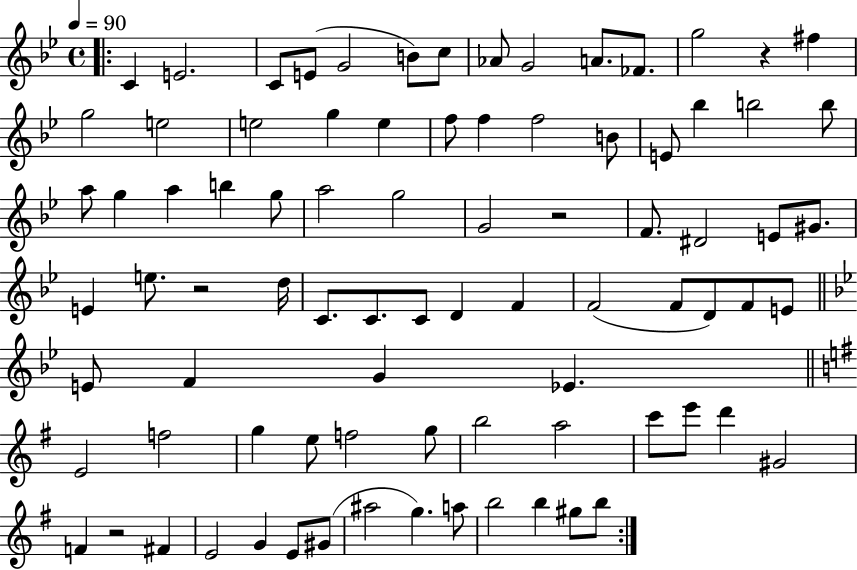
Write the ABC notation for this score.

X:1
T:
M:C
L:1/8
Q:1/4=90
K:Bb
|: C2 =E6 | C (=E G4 =B) c | _A G4 =A3/2 _F3/2 | g4 z2 ^f2 |
g4 =e4 | =e4 g2 =e2 | f f2 f4 =B | =E b2 =b4 =b |
a g2 a2 =b2 g | a4 g4 | G4 z4 | F3/2 ^D4 =E ^G3/2 |
=E2 =e3/2 z4 d/2 | C3/2 C3/2 C D2 F2 | (F4 F D) F =E ||
K:Bb
=E F2 G2 _E3 ||
K:Em
E4 =f4 | g2 e =f4 g | b4 a4 | c' e' d'2 ^G4 |
=F2 z4 ^F2 | E4 G2 E (^G | ^a4 g3) =a | b4 b2 ^g b :|